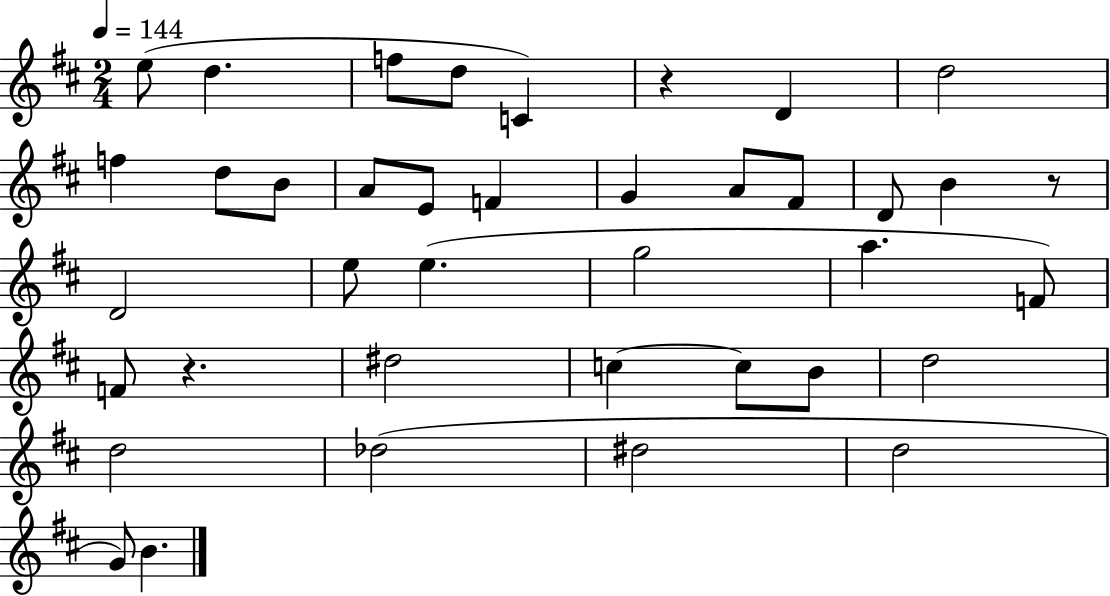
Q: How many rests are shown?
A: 3